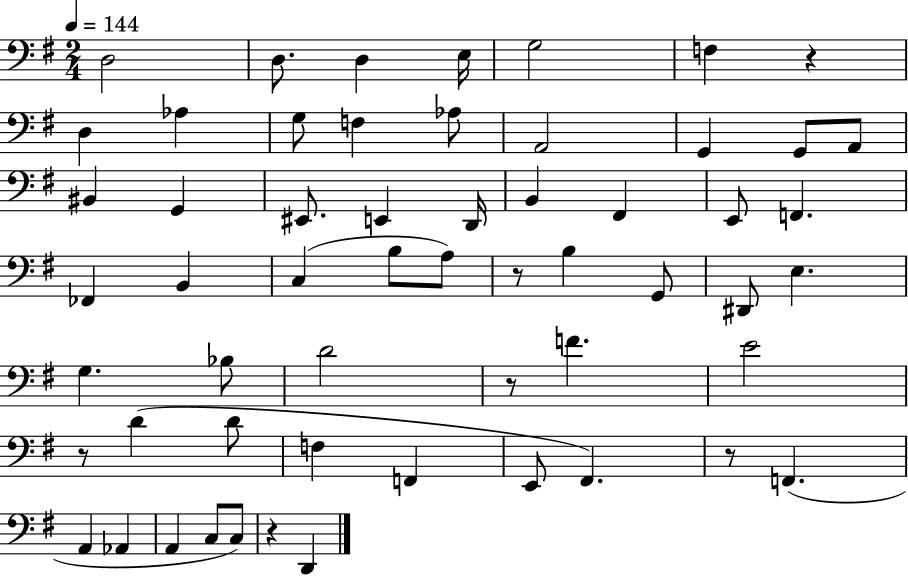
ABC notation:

X:1
T:
M:2/4
L:1/8
Q:1/4=144
K:G clef=bass
D,4 | D,3/2 D,2 E,/2 | G,4 | =F,2 z2 |
D,2 _A,2 | G, =F,2 _A, | A,,4 | G,,2 G,, A,, |
^B,,2 G,,2 | ^E,,3/2 =E,,2 D,,/2 | B,,2 F,,2 | E,, =F,,3 |
_F,,2 B,,2 | (C,2 B, A,) | z B,2 G,, | ^D,, E,3 |
G,3 _B, | D4 | z =F3 | E4 |
z (D2 D | =F,2 =F,,2 | E,, F,,3) | z (=F,,3 |
A,,2 _A,,2 | A,,2 C, C,) | z2 D,,2 |]